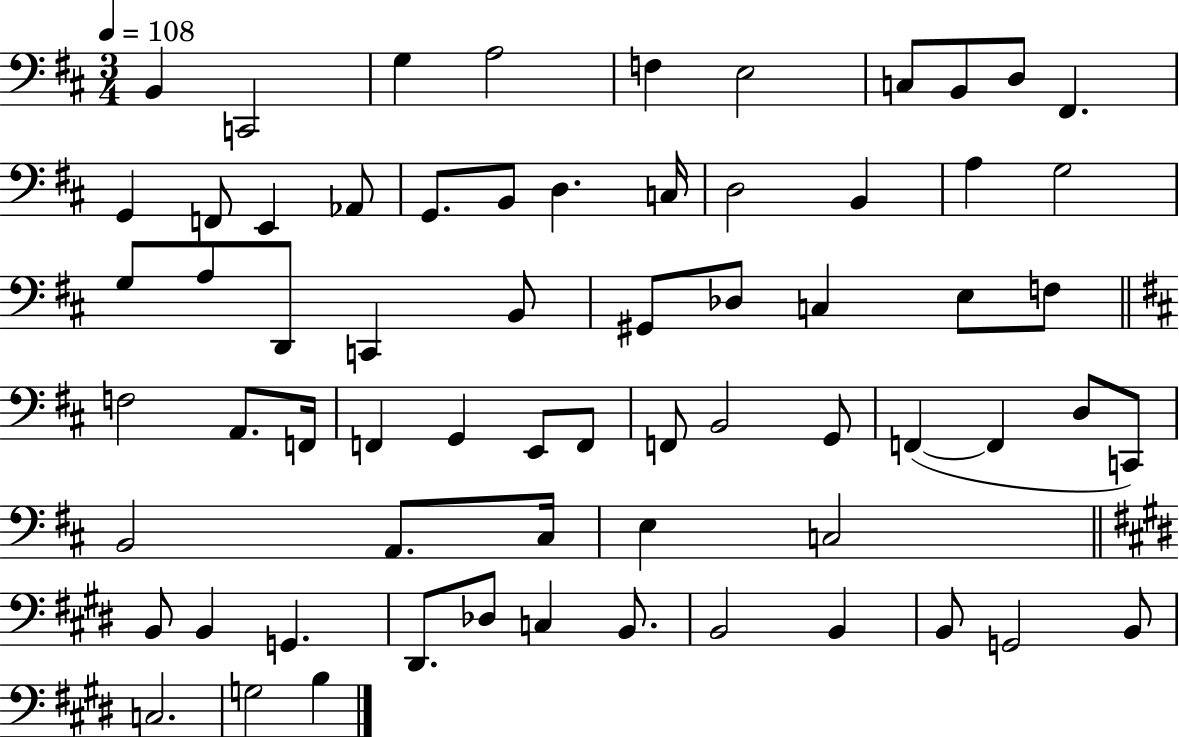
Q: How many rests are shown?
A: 0